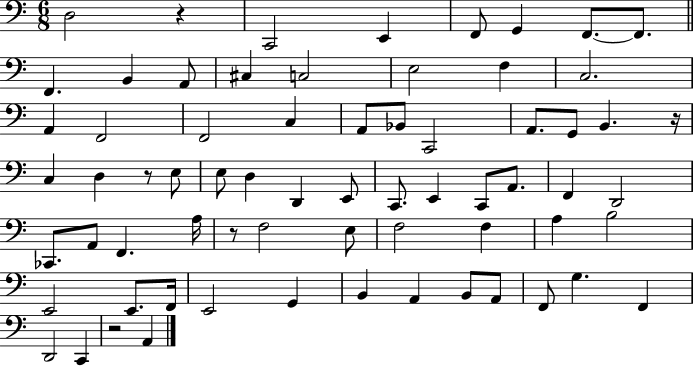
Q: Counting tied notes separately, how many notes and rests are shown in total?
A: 68